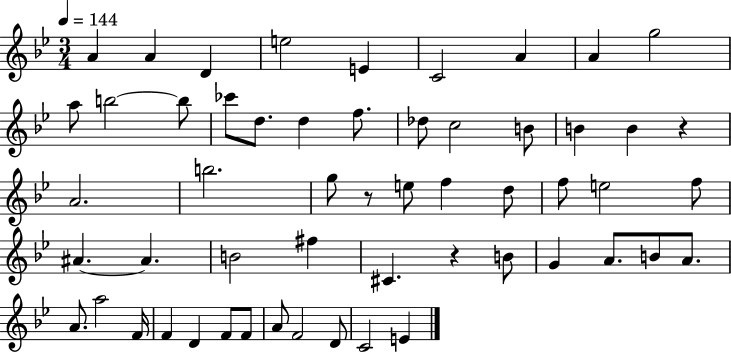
X:1
T:
M:3/4
L:1/8
Q:1/4=144
K:Bb
A2 A2 D2 | =e4 =E2 | C4 A2 | A2 g4 |
a =b4- =b | _c' d3/2 d2 f3/2 | _d c4 =B | =B2 =B2 z2 |
A6 | =b6 | g z =e f2 d | f =e4 f |
^A3- ^A3 | =B4 ^f2 | ^C3 z2 =B | G2 A3/2 =B A3/2 |
A3/2 a4 F/2 | F2 D2 F F | A F4 D | C4 =E2 |]